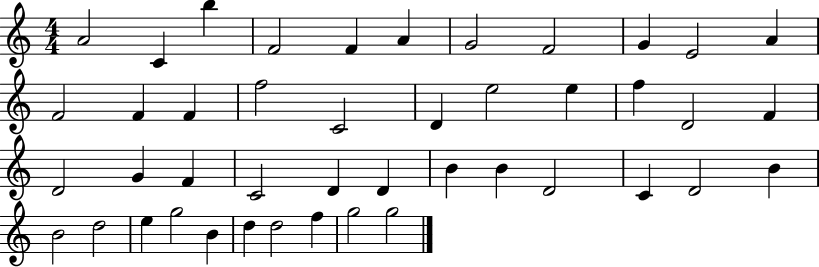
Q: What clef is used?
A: treble